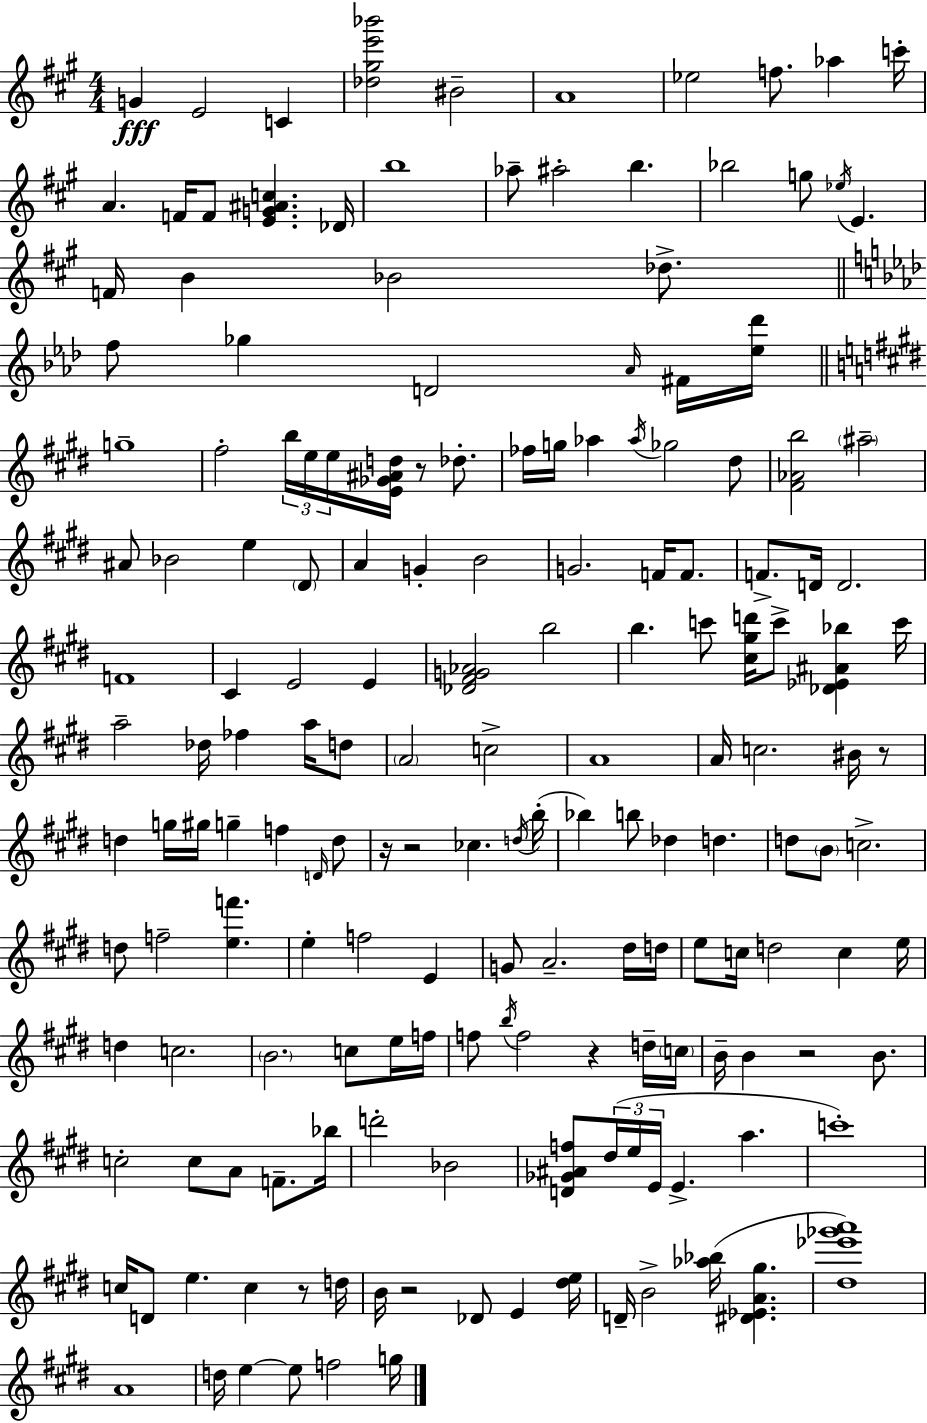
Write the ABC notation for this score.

X:1
T:
M:4/4
L:1/8
K:A
!fff!=G2 E4 =C2 | [_dge'_b']4 !tenuto!^B4 | A8 | _e4 =f3/2 _a2 .=c'/2 |
A3 =F/2 =F [E=G^A=c]3 _D/2 | b8 | !tenuto!_a .^a4 b3 | _b4 =g {/_e/2} =E3 |
=F/2 B2 _B4 !accent!_d3/2 ||
K:Ab
f _g2 =D4 {A/2} ^F/2 [e_d']/2 ||
K:E
!tenuto!=g8 | .f4 (3b/2 e/2 e/2 [E_G^A=d]/2 z ._d3/2 | _f/2 =g/2 _a2 {/_a/2} _g4 d | [F_Ab]4 !tenuto!^a4 |
^A _B4 e2 D | A2 .=G2 B4 | =G6 =F/2 =F3/2 | !accent!=F3/2 =D/2 =D6 |
=F8 | C2 E4 E2 | [_DF=G_A]4 b4 | b3 =c' [^cg=d']/2 !accent!=c' [_D_E^A_b]2 =c'/2 |
!tenuto!a4 _d/2 _f2 a/2 =d | A4 !accent!=c4 | A8 | A/2 =c6 ^B/2 z |
=d2 =g/2 ^g/2 !tenuto!=g2 =f2 {=D/2} =d | z/2 z4 _c3 {/=d/2} (.b/2 | _b2) =b _d2 =d3 | =d B !accent!=c6 |
=d !tenuto!=f4 [e=f']3 | .e2 =f4 E2 | =G !tenuto!A6 d/2 =d/2 | e =c/2 =d4 =c2 e/2 |
=d2 =c6 | B6 =c e/2 =f/2 | =f {/b/2} =f4 z2 !tenuto!=d/2 =c/2 | !tenuto!B/2 B2 z4 B3/2 |
.=c4 =c A !tenuto!=F3/2 _b/2 | .=d'4 _B4 | [=D_G^A=f] (3(^d/2 e/2 E/2 !accent!E3 =a3 | .=c'8) |
=c/2 =D e3 =c2 z =d/2 | B/2 z4 _D E2 [^de]/2 | !tenuto!=D/2 !accent!B4 ([_a_b]/2 [^D_E=Ag]3 | [d_e'_g'a']8) |
A8 | =d/2 e2- e =f4 =g/2 |]